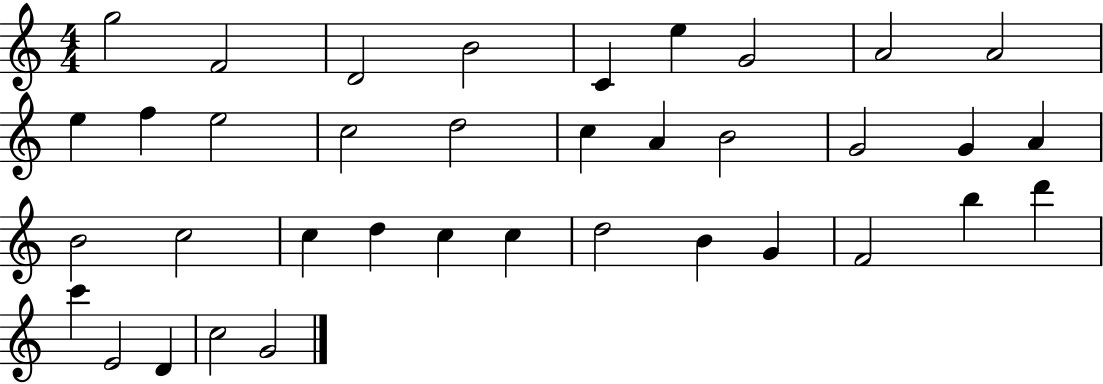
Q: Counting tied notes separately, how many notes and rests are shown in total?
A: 37